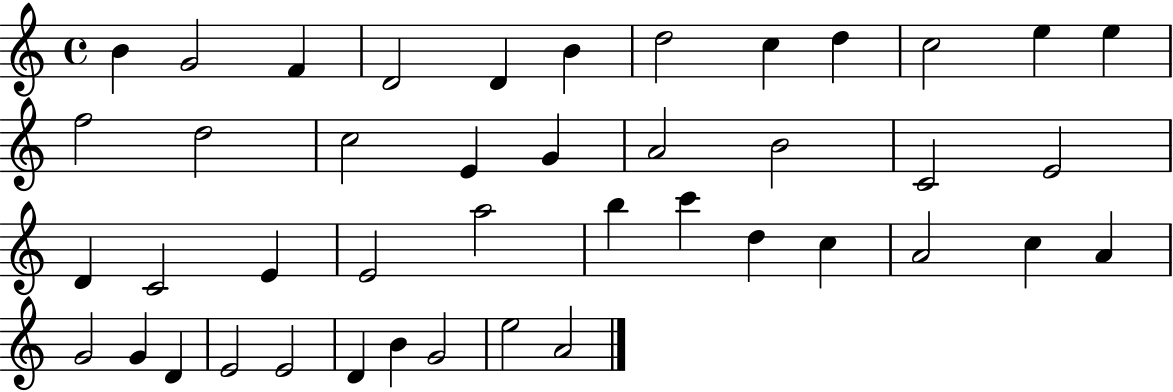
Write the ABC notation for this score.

X:1
T:
M:C
L:1/8
K:C
B2 G4 F2 | D4 D2 B2 | d4 c2 d2 | c4 e2 e2 |
f4 d4 | c4 E2 G2 | A4 B4 | C4 E4 |
D2 C4 E2 | E4 a4 | b2 c'2 d2 c2 | A4 c2 A2 |
G4 G2 D2 | E4 E4 | D2 B2 G4 | e4 A4 |]